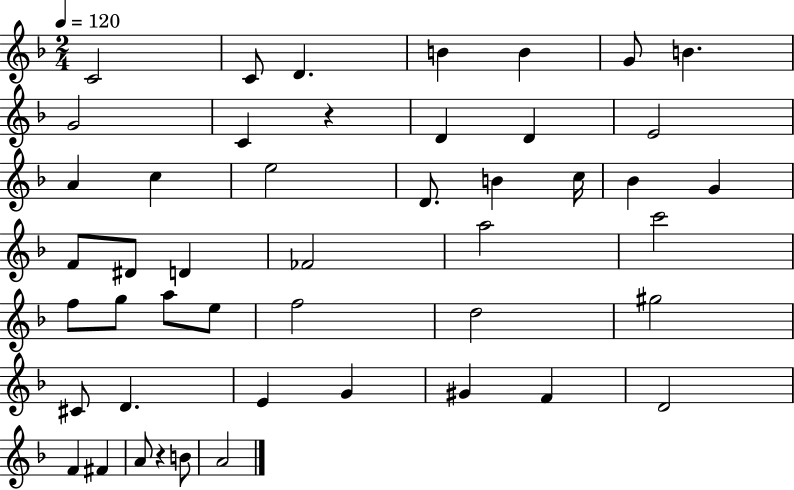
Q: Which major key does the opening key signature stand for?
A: F major